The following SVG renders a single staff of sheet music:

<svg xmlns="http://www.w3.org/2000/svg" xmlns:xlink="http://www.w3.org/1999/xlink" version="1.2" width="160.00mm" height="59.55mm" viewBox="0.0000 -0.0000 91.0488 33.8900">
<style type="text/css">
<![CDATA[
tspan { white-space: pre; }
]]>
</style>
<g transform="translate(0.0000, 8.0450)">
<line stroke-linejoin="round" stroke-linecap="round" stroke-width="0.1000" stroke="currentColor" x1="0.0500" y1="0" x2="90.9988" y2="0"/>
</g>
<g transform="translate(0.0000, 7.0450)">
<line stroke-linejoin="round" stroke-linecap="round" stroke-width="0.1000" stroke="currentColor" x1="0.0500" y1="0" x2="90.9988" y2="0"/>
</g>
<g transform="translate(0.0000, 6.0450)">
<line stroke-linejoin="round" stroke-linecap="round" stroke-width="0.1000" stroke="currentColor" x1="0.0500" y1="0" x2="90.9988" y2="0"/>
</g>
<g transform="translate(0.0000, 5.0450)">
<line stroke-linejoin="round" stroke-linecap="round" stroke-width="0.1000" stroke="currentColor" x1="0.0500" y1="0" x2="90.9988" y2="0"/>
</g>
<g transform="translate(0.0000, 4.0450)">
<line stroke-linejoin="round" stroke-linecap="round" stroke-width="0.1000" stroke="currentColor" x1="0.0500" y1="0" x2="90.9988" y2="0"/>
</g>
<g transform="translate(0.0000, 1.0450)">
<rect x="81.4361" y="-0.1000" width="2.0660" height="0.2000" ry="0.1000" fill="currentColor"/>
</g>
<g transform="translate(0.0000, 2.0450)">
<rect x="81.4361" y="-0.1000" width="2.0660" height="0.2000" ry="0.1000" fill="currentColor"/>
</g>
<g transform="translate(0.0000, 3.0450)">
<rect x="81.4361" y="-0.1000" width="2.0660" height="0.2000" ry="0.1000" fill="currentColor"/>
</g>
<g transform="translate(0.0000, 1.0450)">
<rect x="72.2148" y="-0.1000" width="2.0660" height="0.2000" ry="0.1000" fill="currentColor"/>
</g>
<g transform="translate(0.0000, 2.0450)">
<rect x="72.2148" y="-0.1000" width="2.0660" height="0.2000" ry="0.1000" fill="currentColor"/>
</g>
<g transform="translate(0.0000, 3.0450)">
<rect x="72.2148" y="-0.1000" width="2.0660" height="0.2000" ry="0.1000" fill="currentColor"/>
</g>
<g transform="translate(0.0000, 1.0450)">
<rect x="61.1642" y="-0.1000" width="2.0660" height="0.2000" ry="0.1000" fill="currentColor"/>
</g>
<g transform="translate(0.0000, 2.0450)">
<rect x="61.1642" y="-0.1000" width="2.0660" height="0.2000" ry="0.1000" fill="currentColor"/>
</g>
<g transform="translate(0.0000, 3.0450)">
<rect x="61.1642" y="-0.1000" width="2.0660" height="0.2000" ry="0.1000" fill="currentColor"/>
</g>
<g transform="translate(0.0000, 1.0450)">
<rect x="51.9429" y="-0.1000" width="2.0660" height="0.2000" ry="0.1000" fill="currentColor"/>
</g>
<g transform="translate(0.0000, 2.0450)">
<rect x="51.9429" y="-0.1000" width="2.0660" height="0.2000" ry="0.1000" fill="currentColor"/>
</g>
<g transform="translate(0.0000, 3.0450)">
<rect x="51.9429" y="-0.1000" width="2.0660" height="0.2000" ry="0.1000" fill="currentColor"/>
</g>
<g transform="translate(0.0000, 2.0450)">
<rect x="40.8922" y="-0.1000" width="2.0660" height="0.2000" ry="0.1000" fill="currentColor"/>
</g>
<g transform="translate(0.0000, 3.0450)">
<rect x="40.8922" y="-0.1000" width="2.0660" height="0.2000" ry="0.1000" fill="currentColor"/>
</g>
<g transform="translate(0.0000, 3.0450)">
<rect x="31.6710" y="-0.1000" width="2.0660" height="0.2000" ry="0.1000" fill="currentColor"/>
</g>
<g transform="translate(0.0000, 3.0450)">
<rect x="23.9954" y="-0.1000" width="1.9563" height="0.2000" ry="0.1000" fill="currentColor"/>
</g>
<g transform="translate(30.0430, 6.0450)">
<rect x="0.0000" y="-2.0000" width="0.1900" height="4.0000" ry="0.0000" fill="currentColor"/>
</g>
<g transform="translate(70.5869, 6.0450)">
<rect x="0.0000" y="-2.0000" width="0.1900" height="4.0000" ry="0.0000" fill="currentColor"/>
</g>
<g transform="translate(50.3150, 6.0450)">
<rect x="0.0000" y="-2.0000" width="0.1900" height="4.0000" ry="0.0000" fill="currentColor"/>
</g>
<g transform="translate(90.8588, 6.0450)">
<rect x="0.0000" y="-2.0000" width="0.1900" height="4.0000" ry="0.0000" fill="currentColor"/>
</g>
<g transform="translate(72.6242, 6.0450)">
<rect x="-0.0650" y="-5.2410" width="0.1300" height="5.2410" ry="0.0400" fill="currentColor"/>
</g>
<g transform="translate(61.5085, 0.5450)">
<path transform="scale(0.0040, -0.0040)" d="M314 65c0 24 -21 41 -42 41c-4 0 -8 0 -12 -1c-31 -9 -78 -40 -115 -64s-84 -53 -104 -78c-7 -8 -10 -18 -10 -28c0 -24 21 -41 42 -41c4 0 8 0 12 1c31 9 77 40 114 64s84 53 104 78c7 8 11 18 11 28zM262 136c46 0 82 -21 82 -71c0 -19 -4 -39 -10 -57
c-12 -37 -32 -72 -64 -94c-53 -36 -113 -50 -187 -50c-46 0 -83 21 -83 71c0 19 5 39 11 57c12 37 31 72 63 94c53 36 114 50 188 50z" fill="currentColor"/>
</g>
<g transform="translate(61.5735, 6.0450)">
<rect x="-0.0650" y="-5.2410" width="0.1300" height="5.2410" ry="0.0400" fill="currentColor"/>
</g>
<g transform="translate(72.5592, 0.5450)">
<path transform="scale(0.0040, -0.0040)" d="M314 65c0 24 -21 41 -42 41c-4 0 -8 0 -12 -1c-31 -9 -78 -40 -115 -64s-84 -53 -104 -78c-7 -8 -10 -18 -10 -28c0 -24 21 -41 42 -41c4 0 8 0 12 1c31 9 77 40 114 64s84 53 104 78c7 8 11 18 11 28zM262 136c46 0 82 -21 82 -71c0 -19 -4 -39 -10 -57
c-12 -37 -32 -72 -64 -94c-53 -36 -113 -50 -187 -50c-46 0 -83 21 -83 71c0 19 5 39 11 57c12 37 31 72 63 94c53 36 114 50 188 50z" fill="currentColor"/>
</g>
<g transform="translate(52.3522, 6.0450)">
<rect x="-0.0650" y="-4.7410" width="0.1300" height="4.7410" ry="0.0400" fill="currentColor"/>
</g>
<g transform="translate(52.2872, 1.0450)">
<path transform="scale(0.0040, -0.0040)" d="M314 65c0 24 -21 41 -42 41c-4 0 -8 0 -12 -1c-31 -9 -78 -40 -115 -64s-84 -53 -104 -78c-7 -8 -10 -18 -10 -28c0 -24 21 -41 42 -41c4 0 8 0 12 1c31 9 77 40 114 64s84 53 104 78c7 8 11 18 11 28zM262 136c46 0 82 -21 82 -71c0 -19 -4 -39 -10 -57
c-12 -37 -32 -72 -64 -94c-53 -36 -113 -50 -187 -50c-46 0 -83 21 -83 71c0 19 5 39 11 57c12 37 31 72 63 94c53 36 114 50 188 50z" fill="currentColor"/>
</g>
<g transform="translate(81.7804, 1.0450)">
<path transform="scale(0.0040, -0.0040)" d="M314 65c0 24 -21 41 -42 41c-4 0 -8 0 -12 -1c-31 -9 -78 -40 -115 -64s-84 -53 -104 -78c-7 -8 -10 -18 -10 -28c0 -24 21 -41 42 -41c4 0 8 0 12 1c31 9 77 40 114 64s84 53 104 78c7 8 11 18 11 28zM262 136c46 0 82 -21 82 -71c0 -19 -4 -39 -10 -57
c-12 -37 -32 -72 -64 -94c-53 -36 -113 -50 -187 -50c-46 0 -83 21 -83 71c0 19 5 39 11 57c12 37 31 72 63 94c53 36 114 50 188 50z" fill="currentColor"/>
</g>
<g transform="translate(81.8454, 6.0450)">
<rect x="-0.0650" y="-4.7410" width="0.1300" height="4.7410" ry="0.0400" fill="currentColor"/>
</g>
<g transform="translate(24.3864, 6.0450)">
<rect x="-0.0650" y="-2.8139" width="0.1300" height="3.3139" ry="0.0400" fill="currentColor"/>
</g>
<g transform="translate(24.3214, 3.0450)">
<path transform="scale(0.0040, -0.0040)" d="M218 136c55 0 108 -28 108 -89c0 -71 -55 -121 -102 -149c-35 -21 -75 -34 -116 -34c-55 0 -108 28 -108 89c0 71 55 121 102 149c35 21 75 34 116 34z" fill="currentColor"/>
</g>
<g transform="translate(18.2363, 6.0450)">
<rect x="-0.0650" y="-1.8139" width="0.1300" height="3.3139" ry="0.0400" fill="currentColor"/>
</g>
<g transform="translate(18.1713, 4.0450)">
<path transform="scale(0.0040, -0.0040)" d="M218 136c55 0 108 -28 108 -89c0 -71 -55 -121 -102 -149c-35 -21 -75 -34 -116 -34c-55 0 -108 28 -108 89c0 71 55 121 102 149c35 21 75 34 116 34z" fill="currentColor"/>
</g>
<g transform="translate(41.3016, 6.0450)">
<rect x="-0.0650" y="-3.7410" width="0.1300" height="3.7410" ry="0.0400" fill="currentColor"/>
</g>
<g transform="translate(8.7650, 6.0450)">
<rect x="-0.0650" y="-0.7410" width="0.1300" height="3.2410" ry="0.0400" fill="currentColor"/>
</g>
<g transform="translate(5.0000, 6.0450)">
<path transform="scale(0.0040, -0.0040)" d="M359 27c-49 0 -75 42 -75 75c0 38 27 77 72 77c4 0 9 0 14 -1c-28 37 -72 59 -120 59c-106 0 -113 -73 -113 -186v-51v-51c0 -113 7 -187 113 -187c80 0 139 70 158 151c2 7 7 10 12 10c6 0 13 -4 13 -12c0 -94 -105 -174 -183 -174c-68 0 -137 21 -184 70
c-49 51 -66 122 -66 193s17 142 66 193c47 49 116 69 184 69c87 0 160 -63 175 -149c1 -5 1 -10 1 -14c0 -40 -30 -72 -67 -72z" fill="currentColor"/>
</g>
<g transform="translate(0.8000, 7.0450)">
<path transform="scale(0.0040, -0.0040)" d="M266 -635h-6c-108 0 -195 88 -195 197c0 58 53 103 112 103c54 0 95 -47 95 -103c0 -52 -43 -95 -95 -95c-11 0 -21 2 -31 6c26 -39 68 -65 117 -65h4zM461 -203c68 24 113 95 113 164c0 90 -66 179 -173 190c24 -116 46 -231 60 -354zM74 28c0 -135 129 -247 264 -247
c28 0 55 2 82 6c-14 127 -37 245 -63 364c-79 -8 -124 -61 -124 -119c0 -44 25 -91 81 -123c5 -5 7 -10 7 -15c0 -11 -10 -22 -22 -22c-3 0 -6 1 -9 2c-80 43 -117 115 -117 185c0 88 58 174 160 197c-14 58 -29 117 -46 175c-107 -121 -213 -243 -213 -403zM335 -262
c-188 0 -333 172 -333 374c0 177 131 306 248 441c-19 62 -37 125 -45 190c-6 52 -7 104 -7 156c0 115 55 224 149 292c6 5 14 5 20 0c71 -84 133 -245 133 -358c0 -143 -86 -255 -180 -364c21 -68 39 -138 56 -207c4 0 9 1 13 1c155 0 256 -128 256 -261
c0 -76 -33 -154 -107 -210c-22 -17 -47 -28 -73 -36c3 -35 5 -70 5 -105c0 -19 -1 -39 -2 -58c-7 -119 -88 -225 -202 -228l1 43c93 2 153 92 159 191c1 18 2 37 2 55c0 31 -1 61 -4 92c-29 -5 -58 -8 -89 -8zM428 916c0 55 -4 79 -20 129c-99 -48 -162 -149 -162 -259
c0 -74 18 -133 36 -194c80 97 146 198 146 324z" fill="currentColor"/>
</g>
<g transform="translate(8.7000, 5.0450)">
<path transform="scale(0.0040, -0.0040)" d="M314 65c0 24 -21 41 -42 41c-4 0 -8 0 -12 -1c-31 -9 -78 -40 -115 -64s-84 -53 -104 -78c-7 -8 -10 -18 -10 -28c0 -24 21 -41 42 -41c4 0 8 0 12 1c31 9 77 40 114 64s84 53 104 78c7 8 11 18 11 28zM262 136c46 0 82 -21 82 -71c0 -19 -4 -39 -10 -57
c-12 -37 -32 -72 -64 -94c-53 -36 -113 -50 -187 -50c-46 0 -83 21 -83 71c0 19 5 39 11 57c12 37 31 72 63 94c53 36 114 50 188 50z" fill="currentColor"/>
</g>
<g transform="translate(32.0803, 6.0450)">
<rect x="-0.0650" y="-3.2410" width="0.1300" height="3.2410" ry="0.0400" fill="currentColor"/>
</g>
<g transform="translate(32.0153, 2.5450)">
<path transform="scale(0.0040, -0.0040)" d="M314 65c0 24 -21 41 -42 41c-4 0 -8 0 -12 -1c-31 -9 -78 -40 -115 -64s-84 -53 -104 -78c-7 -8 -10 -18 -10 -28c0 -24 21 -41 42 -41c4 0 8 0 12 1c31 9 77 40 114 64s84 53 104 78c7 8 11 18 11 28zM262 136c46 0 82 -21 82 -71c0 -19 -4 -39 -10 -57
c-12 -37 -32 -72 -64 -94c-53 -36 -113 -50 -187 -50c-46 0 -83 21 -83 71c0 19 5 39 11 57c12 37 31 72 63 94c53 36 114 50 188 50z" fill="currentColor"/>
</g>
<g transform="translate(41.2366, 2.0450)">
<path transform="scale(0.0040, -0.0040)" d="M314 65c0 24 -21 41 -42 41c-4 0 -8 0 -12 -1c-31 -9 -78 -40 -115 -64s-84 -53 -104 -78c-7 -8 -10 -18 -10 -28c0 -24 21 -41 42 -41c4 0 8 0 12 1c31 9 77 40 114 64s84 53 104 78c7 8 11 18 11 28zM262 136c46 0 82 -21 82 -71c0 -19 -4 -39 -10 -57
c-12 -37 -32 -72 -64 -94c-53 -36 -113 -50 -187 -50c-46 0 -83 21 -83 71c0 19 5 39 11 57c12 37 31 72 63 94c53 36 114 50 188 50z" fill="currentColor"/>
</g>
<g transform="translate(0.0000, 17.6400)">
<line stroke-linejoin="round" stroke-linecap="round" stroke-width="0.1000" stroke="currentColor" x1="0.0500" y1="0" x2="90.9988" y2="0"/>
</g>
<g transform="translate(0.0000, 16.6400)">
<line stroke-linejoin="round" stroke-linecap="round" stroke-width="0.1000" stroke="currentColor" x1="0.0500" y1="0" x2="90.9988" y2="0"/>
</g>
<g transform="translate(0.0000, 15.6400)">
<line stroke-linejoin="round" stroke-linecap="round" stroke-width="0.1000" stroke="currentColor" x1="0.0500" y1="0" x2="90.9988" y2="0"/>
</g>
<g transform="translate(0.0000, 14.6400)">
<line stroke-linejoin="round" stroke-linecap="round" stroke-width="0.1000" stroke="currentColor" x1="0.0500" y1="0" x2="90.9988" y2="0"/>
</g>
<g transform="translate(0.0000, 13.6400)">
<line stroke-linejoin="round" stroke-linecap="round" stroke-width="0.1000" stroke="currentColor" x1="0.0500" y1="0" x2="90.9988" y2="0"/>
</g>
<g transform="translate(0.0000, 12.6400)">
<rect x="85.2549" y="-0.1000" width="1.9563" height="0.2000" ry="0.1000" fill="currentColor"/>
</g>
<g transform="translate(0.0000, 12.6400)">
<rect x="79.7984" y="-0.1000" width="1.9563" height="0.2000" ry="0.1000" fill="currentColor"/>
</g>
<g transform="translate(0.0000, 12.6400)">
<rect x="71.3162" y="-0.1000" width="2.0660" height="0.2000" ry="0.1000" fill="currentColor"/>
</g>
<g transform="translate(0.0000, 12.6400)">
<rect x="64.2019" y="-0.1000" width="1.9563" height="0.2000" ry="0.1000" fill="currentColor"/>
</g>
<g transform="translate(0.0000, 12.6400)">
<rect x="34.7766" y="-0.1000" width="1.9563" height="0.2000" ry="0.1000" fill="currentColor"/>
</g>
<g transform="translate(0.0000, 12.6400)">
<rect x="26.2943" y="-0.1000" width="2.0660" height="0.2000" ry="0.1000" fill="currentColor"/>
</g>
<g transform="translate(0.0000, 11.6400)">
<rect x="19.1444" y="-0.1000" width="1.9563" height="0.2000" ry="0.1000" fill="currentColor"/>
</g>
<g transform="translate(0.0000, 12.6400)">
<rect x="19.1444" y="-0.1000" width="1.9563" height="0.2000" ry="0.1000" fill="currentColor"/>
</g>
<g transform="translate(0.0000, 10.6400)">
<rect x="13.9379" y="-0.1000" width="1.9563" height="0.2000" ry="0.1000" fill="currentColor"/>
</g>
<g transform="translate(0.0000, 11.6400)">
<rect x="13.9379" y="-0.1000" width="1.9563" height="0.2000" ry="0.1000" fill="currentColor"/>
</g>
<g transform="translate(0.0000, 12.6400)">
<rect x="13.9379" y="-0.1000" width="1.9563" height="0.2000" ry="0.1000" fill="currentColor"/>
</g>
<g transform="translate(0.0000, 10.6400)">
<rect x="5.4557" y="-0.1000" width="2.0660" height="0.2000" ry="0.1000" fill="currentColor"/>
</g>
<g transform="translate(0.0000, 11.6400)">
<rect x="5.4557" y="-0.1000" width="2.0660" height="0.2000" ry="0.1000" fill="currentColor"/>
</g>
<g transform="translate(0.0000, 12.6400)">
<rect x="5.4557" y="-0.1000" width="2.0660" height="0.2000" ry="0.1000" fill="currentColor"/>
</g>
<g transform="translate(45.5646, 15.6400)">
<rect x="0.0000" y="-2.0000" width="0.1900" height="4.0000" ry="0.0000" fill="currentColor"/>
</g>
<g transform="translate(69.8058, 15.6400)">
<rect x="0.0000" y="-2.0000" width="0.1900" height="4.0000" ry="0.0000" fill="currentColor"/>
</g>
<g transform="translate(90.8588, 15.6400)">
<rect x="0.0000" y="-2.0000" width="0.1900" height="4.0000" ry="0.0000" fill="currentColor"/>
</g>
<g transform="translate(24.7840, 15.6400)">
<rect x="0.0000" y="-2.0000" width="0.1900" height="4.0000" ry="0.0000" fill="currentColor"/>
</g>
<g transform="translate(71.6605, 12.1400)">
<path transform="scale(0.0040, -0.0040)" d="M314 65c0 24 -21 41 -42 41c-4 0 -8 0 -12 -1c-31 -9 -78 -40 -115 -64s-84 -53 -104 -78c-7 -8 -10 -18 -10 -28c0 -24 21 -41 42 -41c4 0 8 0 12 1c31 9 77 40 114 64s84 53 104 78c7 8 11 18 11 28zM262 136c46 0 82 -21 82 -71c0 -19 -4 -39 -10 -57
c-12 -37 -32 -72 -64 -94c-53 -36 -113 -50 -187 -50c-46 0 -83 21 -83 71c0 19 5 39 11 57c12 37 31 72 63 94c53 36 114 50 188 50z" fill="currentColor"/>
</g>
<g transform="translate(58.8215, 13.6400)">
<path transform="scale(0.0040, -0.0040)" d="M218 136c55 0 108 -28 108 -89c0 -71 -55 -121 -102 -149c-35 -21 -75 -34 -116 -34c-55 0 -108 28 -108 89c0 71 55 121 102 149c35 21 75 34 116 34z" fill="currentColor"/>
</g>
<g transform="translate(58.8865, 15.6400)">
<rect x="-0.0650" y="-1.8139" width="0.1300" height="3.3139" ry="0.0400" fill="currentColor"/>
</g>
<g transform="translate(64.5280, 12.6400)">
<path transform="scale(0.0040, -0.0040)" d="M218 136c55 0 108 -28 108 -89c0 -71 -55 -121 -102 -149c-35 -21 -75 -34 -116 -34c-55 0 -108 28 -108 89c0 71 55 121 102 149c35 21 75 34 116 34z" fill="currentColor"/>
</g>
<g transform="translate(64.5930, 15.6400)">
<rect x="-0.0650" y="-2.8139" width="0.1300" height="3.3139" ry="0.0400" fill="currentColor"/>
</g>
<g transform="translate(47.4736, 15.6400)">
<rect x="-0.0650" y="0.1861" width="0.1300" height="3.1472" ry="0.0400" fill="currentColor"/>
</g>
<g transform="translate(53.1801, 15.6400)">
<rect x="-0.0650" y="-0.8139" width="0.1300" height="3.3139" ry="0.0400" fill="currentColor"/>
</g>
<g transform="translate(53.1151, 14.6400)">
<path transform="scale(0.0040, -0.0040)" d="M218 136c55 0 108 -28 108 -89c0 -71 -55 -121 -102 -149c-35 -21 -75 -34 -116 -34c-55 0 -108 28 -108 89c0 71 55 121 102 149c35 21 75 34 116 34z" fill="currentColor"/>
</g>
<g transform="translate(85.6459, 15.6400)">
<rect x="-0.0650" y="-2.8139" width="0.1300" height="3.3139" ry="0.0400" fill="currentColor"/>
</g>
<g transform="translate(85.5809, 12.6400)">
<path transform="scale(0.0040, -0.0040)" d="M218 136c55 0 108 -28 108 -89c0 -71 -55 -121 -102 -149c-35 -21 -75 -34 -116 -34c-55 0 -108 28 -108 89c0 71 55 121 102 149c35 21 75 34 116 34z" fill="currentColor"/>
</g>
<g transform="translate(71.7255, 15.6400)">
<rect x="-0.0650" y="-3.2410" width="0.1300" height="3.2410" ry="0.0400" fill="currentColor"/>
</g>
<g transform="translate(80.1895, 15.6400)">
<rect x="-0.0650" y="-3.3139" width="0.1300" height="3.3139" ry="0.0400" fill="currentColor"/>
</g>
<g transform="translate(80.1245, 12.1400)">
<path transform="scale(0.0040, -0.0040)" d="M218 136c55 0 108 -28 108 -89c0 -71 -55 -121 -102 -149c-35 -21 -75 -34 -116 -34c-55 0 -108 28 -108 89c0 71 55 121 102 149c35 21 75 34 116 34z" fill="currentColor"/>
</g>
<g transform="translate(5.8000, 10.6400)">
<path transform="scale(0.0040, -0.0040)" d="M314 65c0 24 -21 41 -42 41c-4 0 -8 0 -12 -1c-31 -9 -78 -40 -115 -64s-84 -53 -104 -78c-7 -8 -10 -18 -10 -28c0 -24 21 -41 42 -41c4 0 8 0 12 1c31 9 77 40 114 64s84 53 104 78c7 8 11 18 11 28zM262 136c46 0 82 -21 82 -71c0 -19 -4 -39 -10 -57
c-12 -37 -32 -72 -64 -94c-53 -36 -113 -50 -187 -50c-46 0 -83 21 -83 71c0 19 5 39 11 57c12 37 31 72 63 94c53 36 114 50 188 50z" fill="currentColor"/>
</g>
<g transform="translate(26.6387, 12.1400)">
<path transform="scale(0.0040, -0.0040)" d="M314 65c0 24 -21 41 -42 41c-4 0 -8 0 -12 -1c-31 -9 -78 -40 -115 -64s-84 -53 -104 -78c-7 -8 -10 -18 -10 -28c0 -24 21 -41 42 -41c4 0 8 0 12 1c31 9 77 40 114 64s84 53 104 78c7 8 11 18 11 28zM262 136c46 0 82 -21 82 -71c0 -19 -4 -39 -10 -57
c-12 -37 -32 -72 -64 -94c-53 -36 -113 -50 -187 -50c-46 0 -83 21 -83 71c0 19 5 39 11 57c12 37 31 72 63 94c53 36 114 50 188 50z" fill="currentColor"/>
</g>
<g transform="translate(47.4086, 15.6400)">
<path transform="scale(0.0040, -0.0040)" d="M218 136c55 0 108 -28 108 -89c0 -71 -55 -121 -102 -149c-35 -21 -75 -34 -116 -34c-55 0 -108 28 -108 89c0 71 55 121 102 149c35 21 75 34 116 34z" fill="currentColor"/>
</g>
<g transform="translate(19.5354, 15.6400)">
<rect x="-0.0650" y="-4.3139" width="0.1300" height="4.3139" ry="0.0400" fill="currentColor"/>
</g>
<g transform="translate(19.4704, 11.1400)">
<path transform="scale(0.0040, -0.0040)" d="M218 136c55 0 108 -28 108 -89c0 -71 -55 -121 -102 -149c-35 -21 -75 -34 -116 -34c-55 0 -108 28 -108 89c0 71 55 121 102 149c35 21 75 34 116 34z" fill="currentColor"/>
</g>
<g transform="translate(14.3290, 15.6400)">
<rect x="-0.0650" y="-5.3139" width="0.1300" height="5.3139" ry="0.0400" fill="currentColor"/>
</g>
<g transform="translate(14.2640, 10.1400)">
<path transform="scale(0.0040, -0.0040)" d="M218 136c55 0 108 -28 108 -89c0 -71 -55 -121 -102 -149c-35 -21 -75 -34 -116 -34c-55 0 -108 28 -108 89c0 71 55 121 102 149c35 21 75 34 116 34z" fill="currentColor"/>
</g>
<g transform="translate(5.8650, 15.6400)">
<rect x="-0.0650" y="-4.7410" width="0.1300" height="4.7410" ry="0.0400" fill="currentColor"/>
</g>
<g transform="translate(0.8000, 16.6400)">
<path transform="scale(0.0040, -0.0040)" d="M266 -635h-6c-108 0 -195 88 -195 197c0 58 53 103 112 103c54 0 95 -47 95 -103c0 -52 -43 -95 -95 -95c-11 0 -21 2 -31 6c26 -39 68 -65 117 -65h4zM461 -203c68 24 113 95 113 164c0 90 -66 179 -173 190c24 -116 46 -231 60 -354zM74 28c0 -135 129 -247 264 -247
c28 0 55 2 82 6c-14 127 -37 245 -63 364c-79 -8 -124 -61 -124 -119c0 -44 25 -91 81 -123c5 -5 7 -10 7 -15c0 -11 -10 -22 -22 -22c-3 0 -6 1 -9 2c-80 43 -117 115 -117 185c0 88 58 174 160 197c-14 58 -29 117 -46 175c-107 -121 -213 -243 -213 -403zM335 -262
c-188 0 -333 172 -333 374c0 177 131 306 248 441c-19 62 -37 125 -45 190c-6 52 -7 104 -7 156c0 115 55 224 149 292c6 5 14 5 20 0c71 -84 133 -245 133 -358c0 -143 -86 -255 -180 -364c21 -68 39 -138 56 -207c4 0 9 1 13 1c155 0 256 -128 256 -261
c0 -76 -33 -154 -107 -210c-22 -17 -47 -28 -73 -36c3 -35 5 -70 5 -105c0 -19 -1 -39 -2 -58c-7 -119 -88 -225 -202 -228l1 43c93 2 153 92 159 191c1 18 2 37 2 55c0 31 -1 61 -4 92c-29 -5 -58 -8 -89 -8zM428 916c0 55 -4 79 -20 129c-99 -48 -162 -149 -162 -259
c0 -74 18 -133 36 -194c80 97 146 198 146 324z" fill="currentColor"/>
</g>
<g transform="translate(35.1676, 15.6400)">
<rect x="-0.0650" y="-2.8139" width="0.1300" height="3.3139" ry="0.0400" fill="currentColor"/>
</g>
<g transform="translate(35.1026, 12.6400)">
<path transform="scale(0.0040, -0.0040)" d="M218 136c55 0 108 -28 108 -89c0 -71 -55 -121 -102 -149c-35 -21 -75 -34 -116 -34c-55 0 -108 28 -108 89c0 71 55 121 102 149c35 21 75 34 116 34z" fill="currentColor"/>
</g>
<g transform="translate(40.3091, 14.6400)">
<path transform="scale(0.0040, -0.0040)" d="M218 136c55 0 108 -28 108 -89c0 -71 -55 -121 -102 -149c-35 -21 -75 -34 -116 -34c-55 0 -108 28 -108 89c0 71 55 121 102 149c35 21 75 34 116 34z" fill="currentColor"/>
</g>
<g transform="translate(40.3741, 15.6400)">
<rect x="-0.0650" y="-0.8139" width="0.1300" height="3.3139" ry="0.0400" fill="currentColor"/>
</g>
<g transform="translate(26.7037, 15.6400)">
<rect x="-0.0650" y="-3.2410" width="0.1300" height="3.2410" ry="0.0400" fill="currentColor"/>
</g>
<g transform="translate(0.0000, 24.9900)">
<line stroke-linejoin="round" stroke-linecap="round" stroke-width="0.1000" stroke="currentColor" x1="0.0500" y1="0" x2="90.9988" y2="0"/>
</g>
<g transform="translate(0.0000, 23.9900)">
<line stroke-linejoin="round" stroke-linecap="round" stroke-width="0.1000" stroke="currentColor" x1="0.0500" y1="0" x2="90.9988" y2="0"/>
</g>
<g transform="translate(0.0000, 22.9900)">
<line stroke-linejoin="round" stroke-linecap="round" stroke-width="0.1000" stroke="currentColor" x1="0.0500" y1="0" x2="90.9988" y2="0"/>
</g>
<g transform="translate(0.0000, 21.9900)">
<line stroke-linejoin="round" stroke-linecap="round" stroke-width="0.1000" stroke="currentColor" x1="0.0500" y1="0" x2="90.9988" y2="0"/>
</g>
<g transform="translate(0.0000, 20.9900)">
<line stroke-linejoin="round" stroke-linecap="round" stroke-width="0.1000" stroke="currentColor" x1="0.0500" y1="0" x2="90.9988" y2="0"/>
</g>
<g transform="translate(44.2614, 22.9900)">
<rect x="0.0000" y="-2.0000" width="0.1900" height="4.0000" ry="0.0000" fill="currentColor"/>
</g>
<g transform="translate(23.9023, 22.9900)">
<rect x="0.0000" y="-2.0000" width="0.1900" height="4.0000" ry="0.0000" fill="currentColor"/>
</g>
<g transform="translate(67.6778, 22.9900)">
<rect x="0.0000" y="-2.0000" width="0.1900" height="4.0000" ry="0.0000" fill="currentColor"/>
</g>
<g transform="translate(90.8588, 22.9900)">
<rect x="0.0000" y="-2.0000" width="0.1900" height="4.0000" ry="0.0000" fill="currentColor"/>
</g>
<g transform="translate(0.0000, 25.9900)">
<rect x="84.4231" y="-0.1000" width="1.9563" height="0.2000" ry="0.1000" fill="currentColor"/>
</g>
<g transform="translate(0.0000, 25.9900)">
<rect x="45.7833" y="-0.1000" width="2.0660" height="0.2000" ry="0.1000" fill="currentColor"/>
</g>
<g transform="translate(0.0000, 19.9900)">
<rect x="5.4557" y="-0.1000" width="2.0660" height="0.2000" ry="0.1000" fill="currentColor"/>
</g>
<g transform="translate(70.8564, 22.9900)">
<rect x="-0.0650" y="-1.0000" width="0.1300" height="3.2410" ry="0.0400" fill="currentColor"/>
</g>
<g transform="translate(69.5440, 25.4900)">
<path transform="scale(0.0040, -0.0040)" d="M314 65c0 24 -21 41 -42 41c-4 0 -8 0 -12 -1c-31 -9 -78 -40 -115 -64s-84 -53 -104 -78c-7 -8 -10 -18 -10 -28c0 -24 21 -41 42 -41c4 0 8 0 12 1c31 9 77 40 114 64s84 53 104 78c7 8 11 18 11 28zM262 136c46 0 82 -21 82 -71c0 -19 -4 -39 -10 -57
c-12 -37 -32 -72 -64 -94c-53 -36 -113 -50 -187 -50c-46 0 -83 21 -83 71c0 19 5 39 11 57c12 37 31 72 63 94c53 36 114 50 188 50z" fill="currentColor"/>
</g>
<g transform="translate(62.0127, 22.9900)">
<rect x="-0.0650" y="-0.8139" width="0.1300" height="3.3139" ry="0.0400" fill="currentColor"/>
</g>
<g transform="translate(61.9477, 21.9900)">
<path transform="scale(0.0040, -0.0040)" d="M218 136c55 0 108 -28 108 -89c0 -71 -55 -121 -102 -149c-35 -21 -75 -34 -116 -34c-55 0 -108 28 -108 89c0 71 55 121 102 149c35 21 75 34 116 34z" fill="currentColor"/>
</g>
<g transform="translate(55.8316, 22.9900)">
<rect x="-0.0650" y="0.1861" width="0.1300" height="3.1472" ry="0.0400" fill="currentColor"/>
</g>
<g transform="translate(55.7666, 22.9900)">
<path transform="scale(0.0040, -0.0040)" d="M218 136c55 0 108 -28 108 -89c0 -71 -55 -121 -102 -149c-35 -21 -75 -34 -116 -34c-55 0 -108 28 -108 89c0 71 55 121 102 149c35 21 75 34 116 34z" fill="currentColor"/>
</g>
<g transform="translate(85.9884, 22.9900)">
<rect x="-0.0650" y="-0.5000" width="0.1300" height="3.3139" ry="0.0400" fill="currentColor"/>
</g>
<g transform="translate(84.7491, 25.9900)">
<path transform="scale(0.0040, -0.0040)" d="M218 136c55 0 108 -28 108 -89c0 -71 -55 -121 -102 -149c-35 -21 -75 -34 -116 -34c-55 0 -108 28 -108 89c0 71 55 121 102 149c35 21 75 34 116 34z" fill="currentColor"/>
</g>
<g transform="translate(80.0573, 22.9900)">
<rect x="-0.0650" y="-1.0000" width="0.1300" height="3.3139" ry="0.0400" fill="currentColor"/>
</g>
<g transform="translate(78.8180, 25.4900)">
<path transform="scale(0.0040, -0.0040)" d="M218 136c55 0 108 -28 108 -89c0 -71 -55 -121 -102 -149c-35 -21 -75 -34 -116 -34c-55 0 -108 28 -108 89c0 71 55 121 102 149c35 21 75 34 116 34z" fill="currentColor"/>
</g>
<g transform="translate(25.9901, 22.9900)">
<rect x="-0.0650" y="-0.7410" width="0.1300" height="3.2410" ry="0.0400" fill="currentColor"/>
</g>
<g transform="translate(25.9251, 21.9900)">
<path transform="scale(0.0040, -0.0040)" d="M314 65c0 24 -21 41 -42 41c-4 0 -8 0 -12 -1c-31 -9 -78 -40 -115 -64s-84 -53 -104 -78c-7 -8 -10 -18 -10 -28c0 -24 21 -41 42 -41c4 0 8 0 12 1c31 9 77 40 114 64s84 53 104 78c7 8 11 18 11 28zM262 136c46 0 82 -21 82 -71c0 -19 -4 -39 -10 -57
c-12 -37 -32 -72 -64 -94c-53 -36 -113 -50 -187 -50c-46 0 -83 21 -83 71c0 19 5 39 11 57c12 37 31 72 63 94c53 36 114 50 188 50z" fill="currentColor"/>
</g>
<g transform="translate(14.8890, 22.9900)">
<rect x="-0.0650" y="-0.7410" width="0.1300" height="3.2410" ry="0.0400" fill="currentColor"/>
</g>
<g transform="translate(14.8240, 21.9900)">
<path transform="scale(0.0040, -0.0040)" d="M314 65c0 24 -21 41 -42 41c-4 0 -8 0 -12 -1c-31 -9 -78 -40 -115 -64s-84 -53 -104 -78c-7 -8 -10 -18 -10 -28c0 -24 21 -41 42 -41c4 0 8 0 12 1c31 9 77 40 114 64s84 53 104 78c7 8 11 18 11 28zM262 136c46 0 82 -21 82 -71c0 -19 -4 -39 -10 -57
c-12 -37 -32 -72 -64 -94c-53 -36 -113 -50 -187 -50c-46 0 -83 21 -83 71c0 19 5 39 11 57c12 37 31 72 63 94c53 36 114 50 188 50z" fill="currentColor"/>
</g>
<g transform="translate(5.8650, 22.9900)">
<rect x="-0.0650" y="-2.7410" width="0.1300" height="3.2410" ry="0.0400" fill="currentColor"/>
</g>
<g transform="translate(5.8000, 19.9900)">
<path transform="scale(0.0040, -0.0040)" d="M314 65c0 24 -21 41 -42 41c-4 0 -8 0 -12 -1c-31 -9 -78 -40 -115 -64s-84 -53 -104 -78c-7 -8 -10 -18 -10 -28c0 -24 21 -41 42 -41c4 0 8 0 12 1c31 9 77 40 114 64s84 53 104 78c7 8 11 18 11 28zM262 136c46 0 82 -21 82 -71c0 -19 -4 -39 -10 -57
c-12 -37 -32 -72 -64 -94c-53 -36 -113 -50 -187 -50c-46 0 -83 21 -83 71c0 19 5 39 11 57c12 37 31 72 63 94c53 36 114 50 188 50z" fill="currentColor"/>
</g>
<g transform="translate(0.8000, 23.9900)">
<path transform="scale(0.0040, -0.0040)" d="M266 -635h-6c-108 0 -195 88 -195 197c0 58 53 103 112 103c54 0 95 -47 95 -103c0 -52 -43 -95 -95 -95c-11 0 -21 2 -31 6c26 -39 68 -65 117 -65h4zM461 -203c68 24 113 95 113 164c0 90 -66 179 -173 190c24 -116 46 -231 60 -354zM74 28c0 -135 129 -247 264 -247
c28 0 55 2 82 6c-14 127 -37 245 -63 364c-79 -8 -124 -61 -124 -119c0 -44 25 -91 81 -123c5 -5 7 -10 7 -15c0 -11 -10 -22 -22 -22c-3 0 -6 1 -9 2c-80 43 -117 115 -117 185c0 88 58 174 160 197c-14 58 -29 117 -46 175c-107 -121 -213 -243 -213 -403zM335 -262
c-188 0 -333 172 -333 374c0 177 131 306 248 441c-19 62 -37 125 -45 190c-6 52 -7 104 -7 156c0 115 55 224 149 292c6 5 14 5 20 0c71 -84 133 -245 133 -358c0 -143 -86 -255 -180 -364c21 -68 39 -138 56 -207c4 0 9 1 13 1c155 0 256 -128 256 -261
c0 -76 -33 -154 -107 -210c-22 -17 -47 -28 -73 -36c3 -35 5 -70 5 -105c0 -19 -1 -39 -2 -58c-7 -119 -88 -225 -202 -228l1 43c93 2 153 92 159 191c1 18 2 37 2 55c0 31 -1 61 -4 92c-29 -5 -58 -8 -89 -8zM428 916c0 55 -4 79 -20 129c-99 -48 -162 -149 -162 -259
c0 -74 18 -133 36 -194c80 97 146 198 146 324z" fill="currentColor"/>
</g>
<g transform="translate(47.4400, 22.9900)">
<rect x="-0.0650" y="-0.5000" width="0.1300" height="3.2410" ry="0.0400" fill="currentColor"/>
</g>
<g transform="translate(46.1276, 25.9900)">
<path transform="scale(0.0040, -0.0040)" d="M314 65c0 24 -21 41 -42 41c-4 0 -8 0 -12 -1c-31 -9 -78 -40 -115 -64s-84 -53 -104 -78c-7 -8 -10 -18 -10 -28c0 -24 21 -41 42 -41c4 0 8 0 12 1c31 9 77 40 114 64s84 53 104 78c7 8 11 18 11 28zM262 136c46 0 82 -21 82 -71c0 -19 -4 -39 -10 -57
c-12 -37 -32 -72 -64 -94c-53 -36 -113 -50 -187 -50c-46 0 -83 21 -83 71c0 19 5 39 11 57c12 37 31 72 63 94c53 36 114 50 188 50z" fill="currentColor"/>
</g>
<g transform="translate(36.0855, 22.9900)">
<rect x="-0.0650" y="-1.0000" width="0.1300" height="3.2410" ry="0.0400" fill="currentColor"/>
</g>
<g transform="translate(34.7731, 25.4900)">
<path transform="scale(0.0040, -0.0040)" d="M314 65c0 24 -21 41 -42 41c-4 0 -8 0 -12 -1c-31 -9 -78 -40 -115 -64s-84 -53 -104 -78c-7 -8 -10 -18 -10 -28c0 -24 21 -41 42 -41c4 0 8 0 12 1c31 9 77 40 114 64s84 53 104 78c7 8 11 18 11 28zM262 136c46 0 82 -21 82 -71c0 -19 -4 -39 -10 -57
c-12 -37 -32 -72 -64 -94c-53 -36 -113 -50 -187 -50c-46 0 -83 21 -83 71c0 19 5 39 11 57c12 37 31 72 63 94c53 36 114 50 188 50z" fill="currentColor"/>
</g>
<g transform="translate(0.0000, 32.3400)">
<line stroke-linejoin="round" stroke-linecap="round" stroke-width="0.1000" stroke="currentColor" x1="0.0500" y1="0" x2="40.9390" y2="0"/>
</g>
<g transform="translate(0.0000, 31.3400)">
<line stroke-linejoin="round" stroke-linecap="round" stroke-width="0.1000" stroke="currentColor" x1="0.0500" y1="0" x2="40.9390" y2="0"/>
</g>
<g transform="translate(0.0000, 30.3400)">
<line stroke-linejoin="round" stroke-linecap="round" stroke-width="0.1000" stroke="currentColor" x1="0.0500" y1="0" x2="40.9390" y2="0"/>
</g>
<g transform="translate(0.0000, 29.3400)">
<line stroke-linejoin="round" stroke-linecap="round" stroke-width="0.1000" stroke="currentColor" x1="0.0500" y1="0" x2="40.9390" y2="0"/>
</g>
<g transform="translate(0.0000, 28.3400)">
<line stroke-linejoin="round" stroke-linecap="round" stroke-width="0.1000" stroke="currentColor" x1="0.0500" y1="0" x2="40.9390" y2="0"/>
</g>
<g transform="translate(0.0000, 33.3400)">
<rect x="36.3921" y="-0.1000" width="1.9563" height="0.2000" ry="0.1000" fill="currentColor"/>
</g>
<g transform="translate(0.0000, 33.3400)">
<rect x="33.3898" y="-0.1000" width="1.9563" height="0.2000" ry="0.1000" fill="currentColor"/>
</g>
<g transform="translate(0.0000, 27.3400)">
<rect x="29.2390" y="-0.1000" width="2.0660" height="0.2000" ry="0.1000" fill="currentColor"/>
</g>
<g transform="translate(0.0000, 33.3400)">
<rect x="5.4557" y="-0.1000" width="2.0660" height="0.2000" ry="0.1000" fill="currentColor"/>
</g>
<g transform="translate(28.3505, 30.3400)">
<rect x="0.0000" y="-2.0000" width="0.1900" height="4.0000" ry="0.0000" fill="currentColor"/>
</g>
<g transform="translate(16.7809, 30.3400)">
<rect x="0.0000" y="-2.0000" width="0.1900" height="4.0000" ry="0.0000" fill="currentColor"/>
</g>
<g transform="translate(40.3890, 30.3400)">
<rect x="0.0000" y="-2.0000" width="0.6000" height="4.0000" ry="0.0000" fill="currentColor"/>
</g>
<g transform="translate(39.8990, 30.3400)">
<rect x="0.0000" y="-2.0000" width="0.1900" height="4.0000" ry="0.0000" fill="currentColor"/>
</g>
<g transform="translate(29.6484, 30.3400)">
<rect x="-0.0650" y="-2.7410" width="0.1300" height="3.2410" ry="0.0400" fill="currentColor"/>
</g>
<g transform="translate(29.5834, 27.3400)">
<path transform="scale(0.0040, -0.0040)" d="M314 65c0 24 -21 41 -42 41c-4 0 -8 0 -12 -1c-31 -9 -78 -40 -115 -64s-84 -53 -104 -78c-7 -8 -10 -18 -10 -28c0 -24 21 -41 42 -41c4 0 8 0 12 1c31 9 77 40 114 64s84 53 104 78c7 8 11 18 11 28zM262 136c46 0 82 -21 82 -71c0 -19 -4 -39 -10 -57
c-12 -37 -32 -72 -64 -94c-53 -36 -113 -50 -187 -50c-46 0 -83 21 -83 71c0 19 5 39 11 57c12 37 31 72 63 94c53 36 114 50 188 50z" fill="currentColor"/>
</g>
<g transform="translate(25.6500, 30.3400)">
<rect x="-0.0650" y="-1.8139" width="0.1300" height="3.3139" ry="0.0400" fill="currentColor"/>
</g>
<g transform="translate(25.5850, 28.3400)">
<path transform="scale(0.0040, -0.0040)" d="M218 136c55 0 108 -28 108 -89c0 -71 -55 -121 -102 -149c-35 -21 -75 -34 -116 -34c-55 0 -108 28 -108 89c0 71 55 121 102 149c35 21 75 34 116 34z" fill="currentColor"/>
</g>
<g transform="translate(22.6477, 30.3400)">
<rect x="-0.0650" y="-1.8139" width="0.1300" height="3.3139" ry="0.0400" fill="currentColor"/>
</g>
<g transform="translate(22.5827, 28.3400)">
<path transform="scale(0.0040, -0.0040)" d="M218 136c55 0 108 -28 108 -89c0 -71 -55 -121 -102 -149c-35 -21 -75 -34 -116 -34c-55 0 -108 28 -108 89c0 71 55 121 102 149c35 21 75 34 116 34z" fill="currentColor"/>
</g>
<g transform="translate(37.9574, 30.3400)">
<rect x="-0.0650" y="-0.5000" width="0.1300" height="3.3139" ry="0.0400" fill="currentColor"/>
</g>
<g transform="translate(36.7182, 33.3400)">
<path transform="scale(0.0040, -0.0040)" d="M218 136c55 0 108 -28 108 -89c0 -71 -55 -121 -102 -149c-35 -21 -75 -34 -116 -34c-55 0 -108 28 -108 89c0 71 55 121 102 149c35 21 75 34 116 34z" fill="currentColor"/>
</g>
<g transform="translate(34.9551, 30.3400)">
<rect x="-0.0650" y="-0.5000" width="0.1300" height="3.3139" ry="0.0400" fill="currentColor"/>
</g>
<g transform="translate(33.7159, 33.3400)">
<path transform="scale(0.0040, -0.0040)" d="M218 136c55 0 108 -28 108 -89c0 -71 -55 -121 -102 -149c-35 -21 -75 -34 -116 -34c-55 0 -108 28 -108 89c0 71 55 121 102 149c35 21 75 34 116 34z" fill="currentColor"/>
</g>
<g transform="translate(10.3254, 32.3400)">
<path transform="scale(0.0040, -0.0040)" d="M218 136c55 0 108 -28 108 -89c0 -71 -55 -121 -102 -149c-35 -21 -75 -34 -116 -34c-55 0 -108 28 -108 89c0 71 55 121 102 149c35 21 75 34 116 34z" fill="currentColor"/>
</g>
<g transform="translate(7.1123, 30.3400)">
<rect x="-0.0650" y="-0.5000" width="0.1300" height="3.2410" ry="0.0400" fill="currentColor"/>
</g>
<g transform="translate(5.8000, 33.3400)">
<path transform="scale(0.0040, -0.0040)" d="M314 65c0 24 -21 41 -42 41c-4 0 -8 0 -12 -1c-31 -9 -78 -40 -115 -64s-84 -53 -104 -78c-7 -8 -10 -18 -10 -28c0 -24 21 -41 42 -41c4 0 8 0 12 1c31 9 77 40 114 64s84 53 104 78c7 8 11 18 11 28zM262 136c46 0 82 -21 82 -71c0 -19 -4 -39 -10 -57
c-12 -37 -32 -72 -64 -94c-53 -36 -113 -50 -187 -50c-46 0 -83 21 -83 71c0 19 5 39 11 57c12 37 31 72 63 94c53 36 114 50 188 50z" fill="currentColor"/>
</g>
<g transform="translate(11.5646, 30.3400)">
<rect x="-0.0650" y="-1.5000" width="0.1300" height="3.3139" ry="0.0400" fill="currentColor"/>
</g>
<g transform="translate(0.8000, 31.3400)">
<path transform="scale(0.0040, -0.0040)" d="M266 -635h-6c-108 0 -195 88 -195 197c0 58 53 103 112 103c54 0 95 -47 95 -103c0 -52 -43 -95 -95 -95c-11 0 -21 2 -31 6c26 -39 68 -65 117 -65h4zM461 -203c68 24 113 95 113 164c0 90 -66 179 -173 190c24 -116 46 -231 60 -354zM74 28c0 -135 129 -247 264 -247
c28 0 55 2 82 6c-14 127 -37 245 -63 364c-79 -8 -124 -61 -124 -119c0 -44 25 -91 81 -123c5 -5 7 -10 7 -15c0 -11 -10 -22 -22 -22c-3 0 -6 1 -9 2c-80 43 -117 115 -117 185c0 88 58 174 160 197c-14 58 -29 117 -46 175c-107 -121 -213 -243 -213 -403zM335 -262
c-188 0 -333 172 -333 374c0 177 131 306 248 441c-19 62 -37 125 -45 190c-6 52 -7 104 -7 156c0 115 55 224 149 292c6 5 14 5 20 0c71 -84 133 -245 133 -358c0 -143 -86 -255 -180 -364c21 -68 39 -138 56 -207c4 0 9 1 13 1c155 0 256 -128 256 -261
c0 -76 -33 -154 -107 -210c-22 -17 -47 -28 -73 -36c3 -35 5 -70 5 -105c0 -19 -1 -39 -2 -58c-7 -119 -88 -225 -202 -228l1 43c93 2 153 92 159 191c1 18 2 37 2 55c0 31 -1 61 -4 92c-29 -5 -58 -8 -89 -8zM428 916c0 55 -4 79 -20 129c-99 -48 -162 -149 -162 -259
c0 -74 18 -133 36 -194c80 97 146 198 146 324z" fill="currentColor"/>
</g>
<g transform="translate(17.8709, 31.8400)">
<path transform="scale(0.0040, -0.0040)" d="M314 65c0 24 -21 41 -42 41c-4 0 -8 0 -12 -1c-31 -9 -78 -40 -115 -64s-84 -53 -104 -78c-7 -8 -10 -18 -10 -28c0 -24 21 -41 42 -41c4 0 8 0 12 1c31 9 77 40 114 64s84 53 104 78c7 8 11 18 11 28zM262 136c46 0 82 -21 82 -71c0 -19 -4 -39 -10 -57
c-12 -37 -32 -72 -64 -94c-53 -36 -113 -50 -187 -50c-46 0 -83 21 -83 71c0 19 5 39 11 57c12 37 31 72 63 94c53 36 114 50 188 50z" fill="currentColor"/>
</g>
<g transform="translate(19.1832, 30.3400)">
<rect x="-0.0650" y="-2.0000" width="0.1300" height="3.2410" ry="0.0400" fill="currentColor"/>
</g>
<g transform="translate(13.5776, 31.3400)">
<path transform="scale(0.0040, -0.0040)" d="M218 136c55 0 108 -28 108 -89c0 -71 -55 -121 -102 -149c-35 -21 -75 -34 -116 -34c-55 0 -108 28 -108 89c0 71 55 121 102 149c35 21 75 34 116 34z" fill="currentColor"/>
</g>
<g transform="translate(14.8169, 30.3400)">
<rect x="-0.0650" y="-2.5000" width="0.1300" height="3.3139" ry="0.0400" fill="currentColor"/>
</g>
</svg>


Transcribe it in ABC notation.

X:1
T:
M:C
L:1/8
K:C
d4 f2 a2 | b4 c'4 | e'4 f'4 | f'4 e'4 |
e'4 f'2 d'2 | b4 a2 d2 | B2 d2 f2 a2 | b4 b2 a2 |
a4 d4 | d4 D4 | C4 B2 d2 | D4 D2 C2 |
C4 E2 G2 | F4 f2 f2 | a4 C2 C2 |]